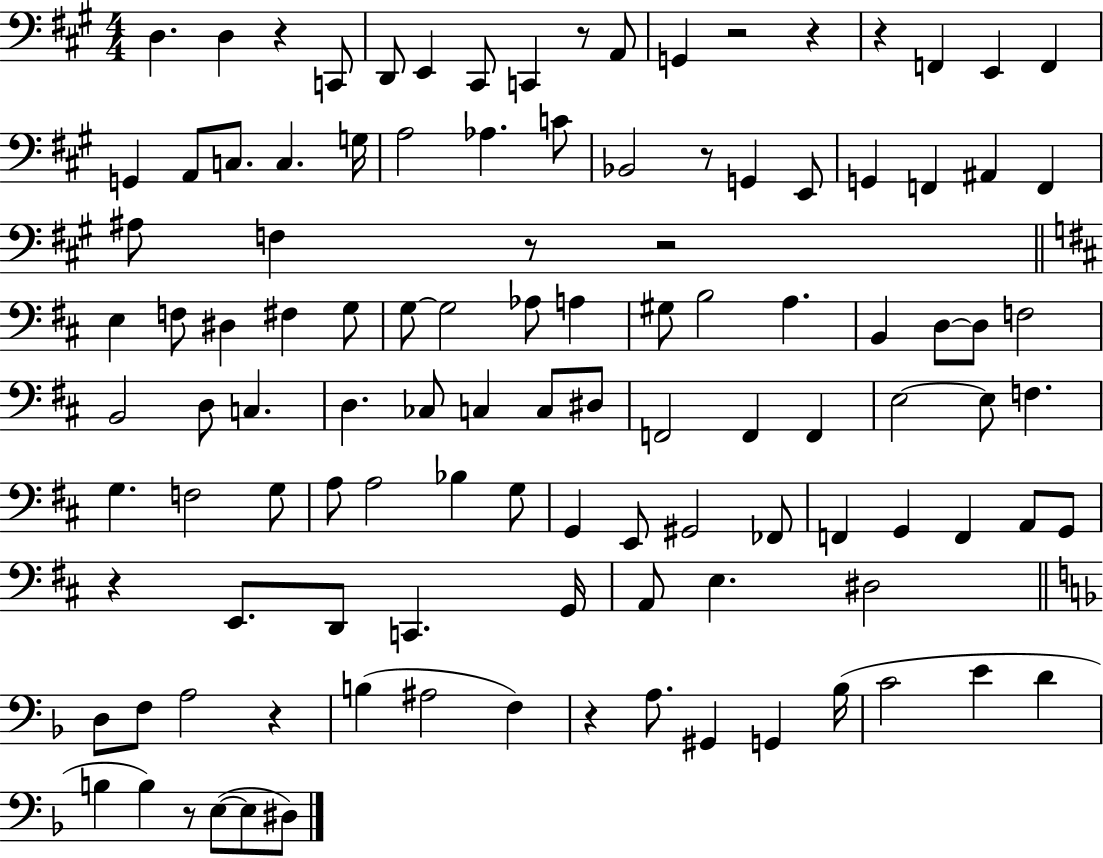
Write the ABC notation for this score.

X:1
T:
M:4/4
L:1/8
K:A clef=bass
D,3 D,2 z2 =C,, | D,, E,,2 C,, =C,,2 z A,, | =G,,2 z4 z2 | z2 =F,,2 E,,2 =F,,2 |
=G,,2 A,, =C,3/2 =C,3 =G,/2 | A,4 _A,3 =C | _B,,4 z =G,,2 E,, | =G,,2 =F,,2 ^A,,2 =F,,2 |
^A, =F,2 z z4 ||
K:D clef=bass
E,2 =F, ^D,2 ^F,2 G, | G,- G,4 _A, =A,2 | ^G, B,4 A,3 | B,,2 D,- D, =F,4 |
B,,4 D, =C,3 | D,3 _C, =C,2 =C, ^D, | =F,,4 =F,,2 =F,,2 | E,4- E, =F,3 |
G,3 =F,4 G, | A, A,4 _B,2 G, | G,,2 E,, ^G,,4 _F,, | =F,,2 G,,2 =F,,2 A,, G,, |
z2 E,,3/2 D,, =C,,3 G,,/2 | A,, E,3 ^D,4 ||
K:F clef=bass
D, F, A,4 z2 | (=B,2 ^A,4 F,2) | z2 A,3/2 ^G,,2 =G,,2 (B,/2 | C4 E2 D2 |
=B,2 =B,2) z (E,- E, ^D,) |]